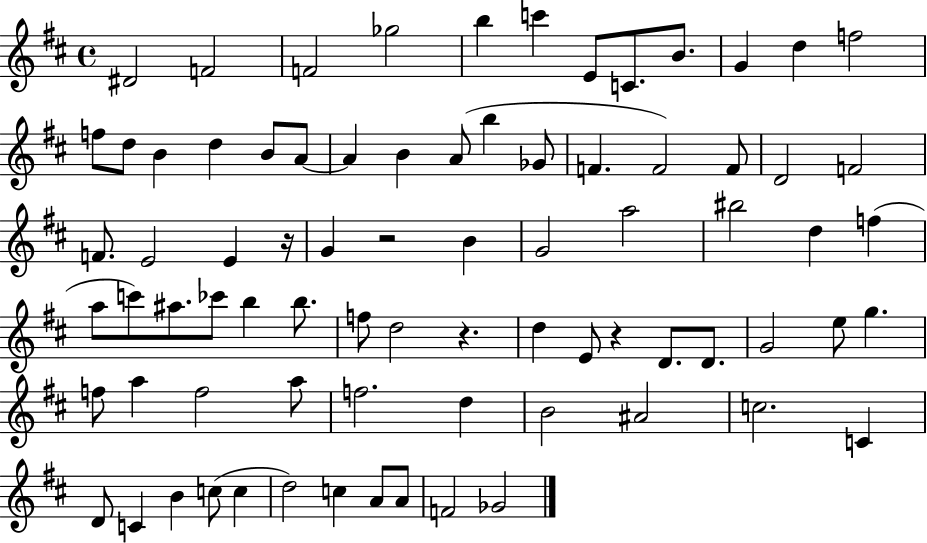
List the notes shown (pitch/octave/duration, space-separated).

D#4/h F4/h F4/h Gb5/h B5/q C6/q E4/e C4/e. B4/e. G4/q D5/q F5/h F5/e D5/e B4/q D5/q B4/e A4/e A4/q B4/q A4/e B5/q Gb4/e F4/q. F4/h F4/e D4/h F4/h F4/e. E4/h E4/q R/s G4/q R/h B4/q G4/h A5/h B#5/h D5/q F5/q A5/e C6/e A#5/e. Cb6/e B5/q B5/e. F5/e D5/h R/q. D5/q E4/e R/q D4/e. D4/e. G4/h E5/e G5/q. F5/e A5/q F5/h A5/e F5/h. D5/q B4/h A#4/h C5/h. C4/q D4/e C4/q B4/q C5/e C5/q D5/h C5/q A4/e A4/e F4/h Gb4/h